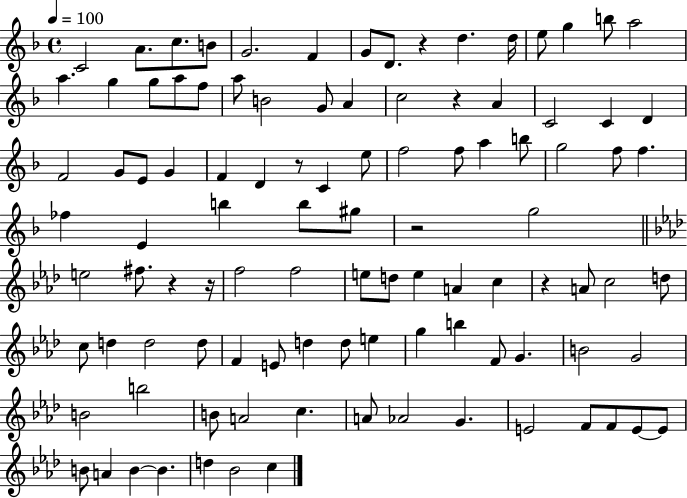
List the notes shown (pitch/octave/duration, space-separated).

C4/h A4/e. C5/e. B4/e G4/h. F4/q G4/e D4/e. R/q D5/q. D5/s E5/e G5/q B5/e A5/h A5/q. G5/q G5/e A5/e F5/e A5/e B4/h G4/e A4/q C5/h R/q A4/q C4/h C4/q D4/q F4/h G4/e E4/e G4/q F4/q D4/q R/e C4/q E5/e F5/h F5/e A5/q B5/e G5/h F5/e F5/q. Fb5/q E4/q B5/q B5/e G#5/e R/h G5/h E5/h F#5/e. R/q R/s F5/h F5/h E5/e D5/e E5/q A4/q C5/q R/q A4/e C5/h D5/e C5/e D5/q D5/h D5/e F4/q E4/e D5/q D5/e E5/q G5/q B5/q F4/e G4/q. B4/h G4/h B4/h B5/h B4/e A4/h C5/q. A4/e Ab4/h G4/q. E4/h F4/e F4/e E4/e E4/e B4/e A4/q B4/q B4/q. D5/q Bb4/h C5/q